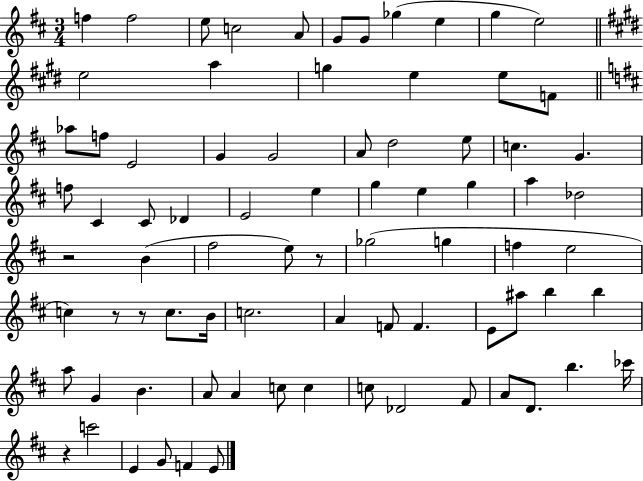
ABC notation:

X:1
T:
M:3/4
L:1/8
K:D
=f2 =f4 | e =c4 A | G G (_g2 e2 | g2 e4) ||
K:E
e4 a2 | =g2 e2 e =F ||
K:D
_a =f E4 | G2 G4 | A d4 e | =c3 G3 |
=f C2 C _D2 | E4 e2 | g2 e2 g2 | a2 _d4 |
z4 (B2 | f4 e) z | (_g4 =g2 | =f2 e4 |
=c2) z z =c3/2 B/2 | =c6 | A2 =F =F3 | E ^a b2 b2 |
a G2 B3 | A A2 =c =c2 | =c _D4 F | A D3/2 b3 _c'/2 |
z2 =c'4 | E2 G =F2 E |]